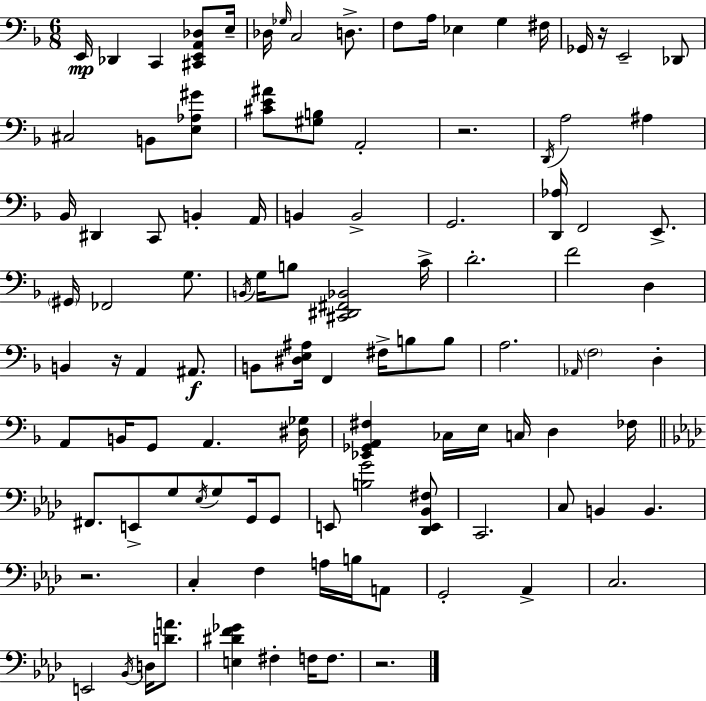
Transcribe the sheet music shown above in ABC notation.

X:1
T:
M:6/8
L:1/8
K:Dm clef=bass
!mp!E,,/2 _D,,2 C,,2 [^C,,E,,A,,_D,] !tenuto!E,/2 | _D,/2 {_G,/2} C,4 !accent!=D,3/2 | F, A,/2 _E,2 G,2 ^F,/2 | _G,,/2 z/2 !tenuto!E,,4 _D,, |
^C,4 =B,, [E,_A,^G] | [^CE^A] [^G,=B,] .=A,,4 | z6 | {/D,,/2} A,4 ^A,2 |
B,,/2 ^D,,2 C,, .=B,,2 A,,/2 | =B,,2 !accent!=B,,4 | G,,6 | [D,,_A,]/2 F,,4 !accent!E,,3/2 |
^G,,/2 _F,,4 =G,3/2 | {/=B,,/2} G,/2 =B, [^C,,^D,,^F,,_B,,]4 !accent!=C/2 | .D6 | F4 D,2 |
=B,,2 z/2 A,,2 !f!^A,,3/2 | =B,, [^D,E,^A,]/2 F,,2 !accent!^F,/2 =B, =B, | A,6 | {_A,,/2} F,4 .D,2 |
A,, =B,,/2 G,, A,,3 [^D,_G,]/2 | [_E,,_G,,A,,^F,]2 _C,/2 =E,/2 =C,/2 D,2 _F,/2 ||
K:Ab clef=bass
^F,,3/2 !accent!=E,, G, {/_E,/2} G, G,,/2 G,, | =E,, [=B,G]4 [D,,=E,,_B,,^F,] | C,,6 | C, =B,,2 =B,,3 |
z6 | .C,2 F,2 =A,/2 =B,/2 =A,, | .G,,4 !accent!A,,2 | C,6 |
=E,,4 {/B,,/2} =D,/2 [=D=A]3/2 | [=E,^DF_G]2 .^F,2 =F,/2 =F,3/2 | z6 |]